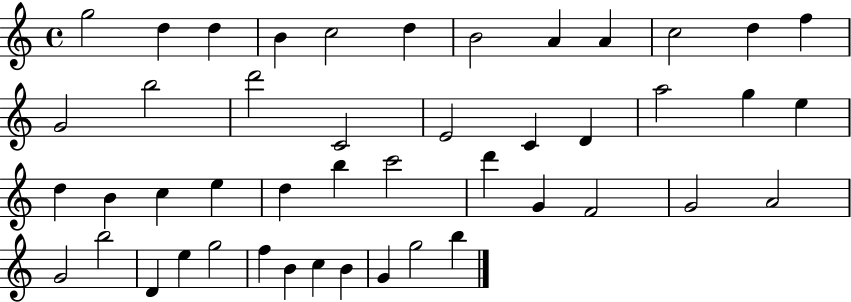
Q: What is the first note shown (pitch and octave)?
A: G5